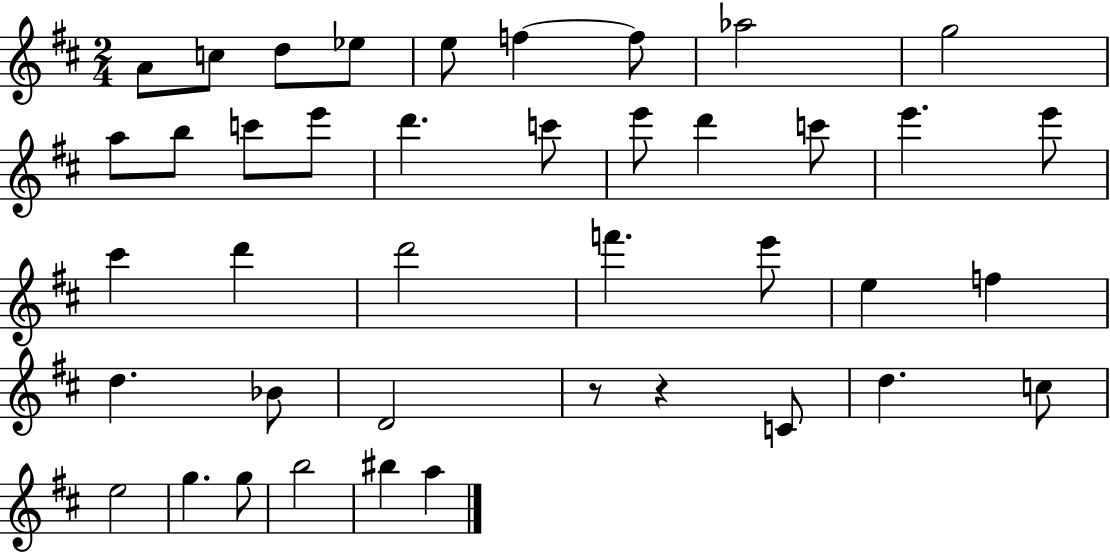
A4/e C5/e D5/e Eb5/e E5/e F5/q F5/e Ab5/h G5/h A5/e B5/e C6/e E6/e D6/q. C6/e E6/e D6/q C6/e E6/q. E6/e C#6/q D6/q D6/h F6/q. E6/e E5/q F5/q D5/q. Bb4/e D4/h R/e R/q C4/e D5/q. C5/e E5/h G5/q. G5/e B5/h B#5/q A5/q